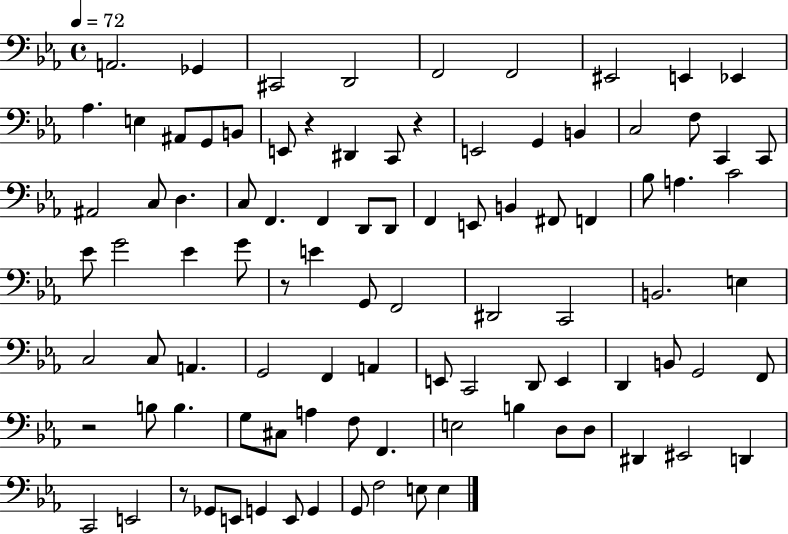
X:1
T:
M:C
L:1/8
Q:1/4=72
K:Eb clef=bass
=A,,6 _G,,2 | ^C,,4 D,,4 | F,,4 F,,4 | ^E,,4 =E,,2 _E,,2 |
A,3 =E,2 ^A,, G,, =B,, | =E,, z2 ^D,,2 C,, z2 | =E,,4 G,,2 =B,,2 | C,4 F, C,,2 C,, |
^A,,4 C, D,3 | C, F,,3 F,,2 D,, D,, | F,,2 =E,, =B,,2 ^F,, =F,,2 | B, =A,3 C4 |
E G4 E2 G | z =E2 G,, F,,4 | ^D,,4 C,,4 | =B,,6 =E,2 |
C,4 C, =A,,3 | G,,4 F,,2 =A,,2 | =E,, C,,4 D,, =E,,2 | D,,2 =B,, G,,4 F,, |
z4 =B, =B,3 | G, ^C, =A,2 F, F,,3 | =E,4 =B,2 D, D, | ^D,,2 ^E,,4 =D,,2 |
C,,4 =E,,4 | z _G,, =E,, =G,,2 =E,, =G,,2 | G,, F,4 =E, =E,2 |]